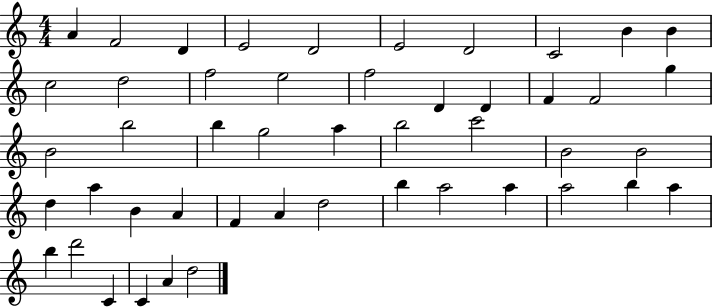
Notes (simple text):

A4/q F4/h D4/q E4/h D4/h E4/h D4/h C4/h B4/q B4/q C5/h D5/h F5/h E5/h F5/h D4/q D4/q F4/q F4/h G5/q B4/h B5/h B5/q G5/h A5/q B5/h C6/h B4/h B4/h D5/q A5/q B4/q A4/q F4/q A4/q D5/h B5/q A5/h A5/q A5/h B5/q A5/q B5/q D6/h C4/q C4/q A4/q D5/h